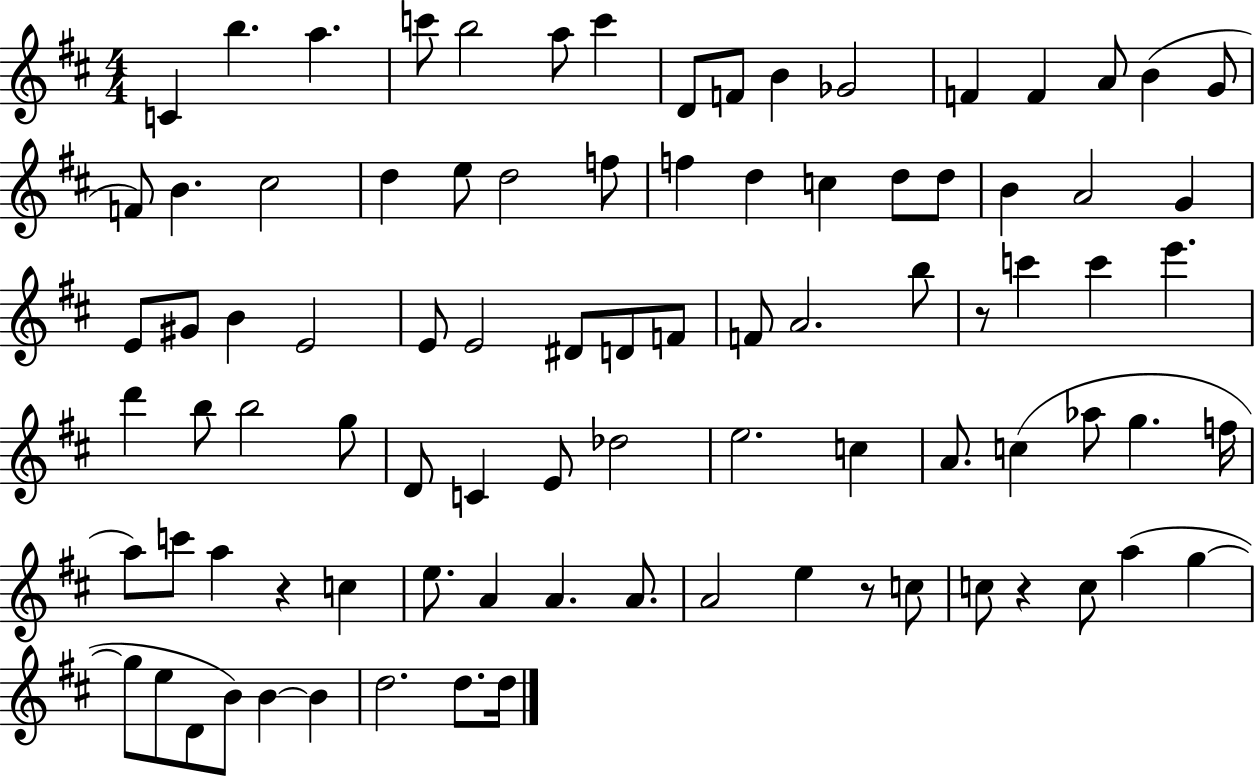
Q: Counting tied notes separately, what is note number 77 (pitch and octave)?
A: G5